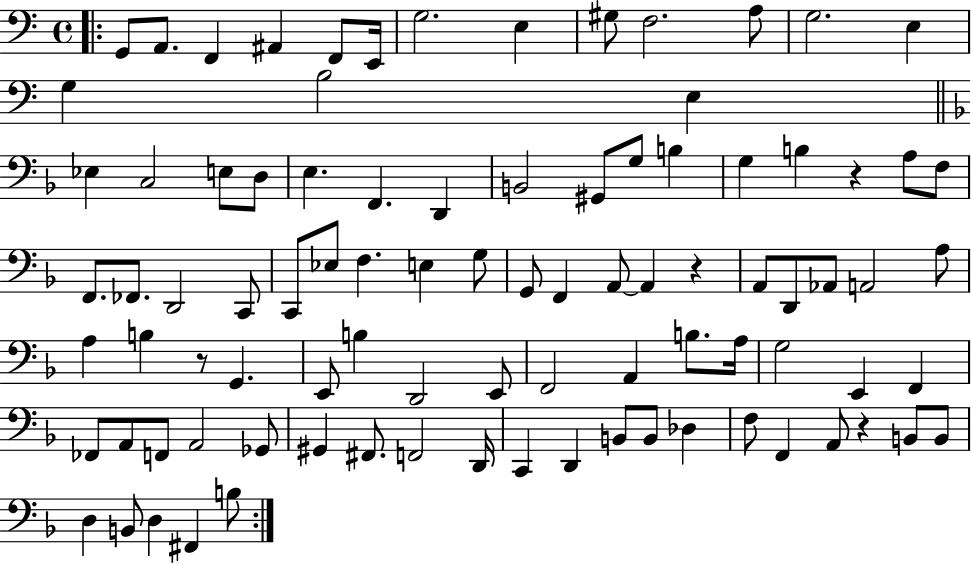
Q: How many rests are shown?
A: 4